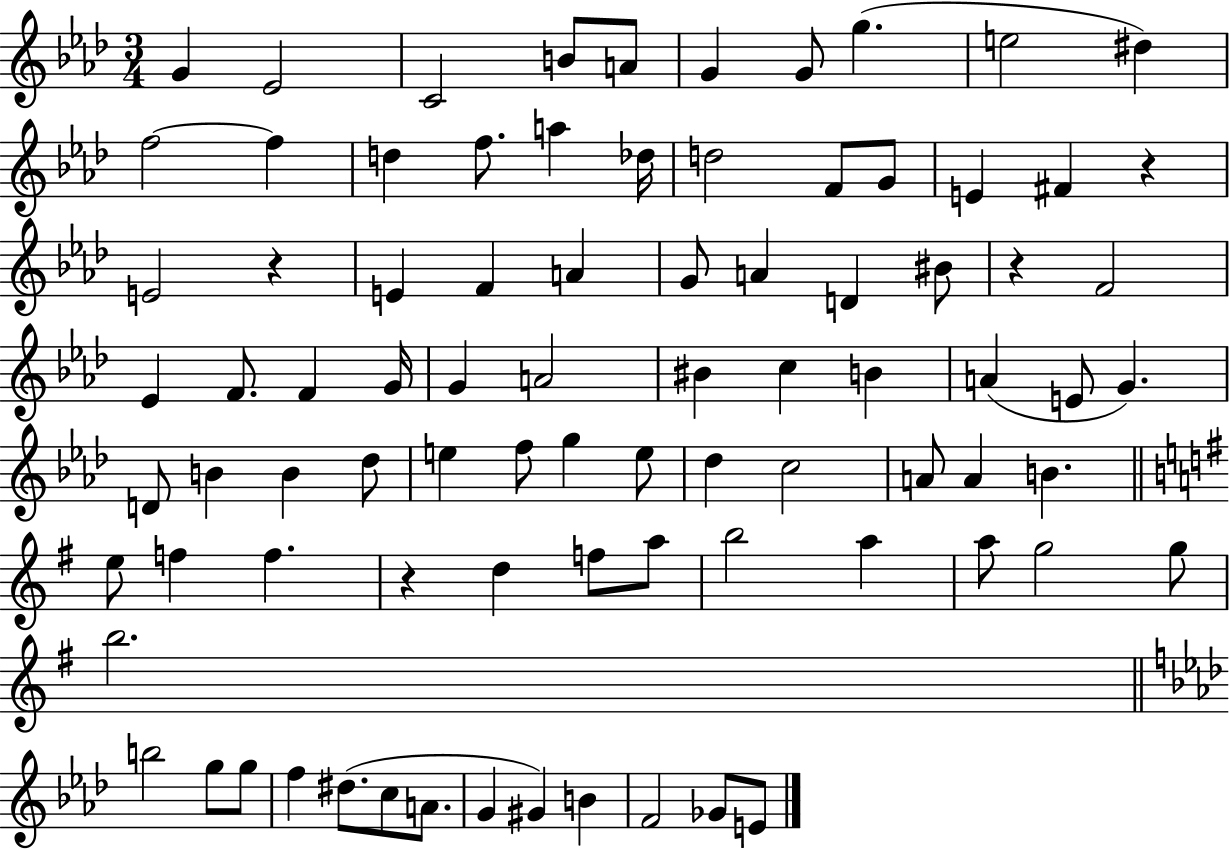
X:1
T:
M:3/4
L:1/8
K:Ab
G2 E4 | C4 =B =A | G2 G (g3 | =e4 ^d2) |
f4- f2 | =d2 f3/2 =a2 _d/2 | =d4 F G | =E2 ^F2 z2 |
=E4 z2 | =E2 F2 =A2 | G =A2 =D2 ^B | z2 F4 |
E2 F3/2 F2 G/2 | G2 =A4 | ^B2 c2 =B2 | (=A2 =E G3) |
=D =B2 =B2 _d | =e2 f g2 =e | d2 c4 | =A =A2 =B3 ||
K:G
e =f2 =f3 | z2 d2 =f a | b4 a2 | a g4 g |
b6 ||
K:Fm
=b4 g g | f2 (^d3/2 c =A3/2 | G2 ^G2) =B2 | F4 _G =E |]